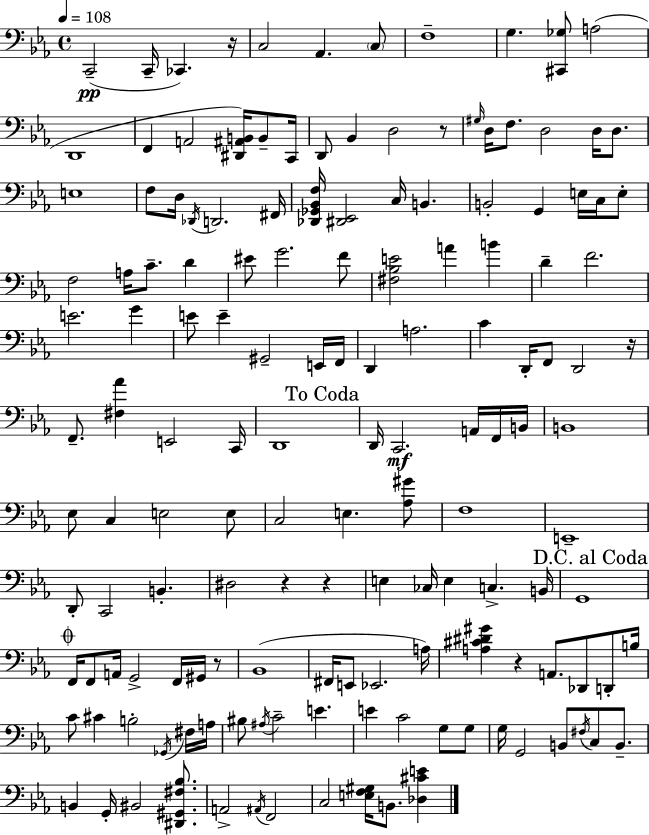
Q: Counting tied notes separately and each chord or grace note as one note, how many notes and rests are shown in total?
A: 149